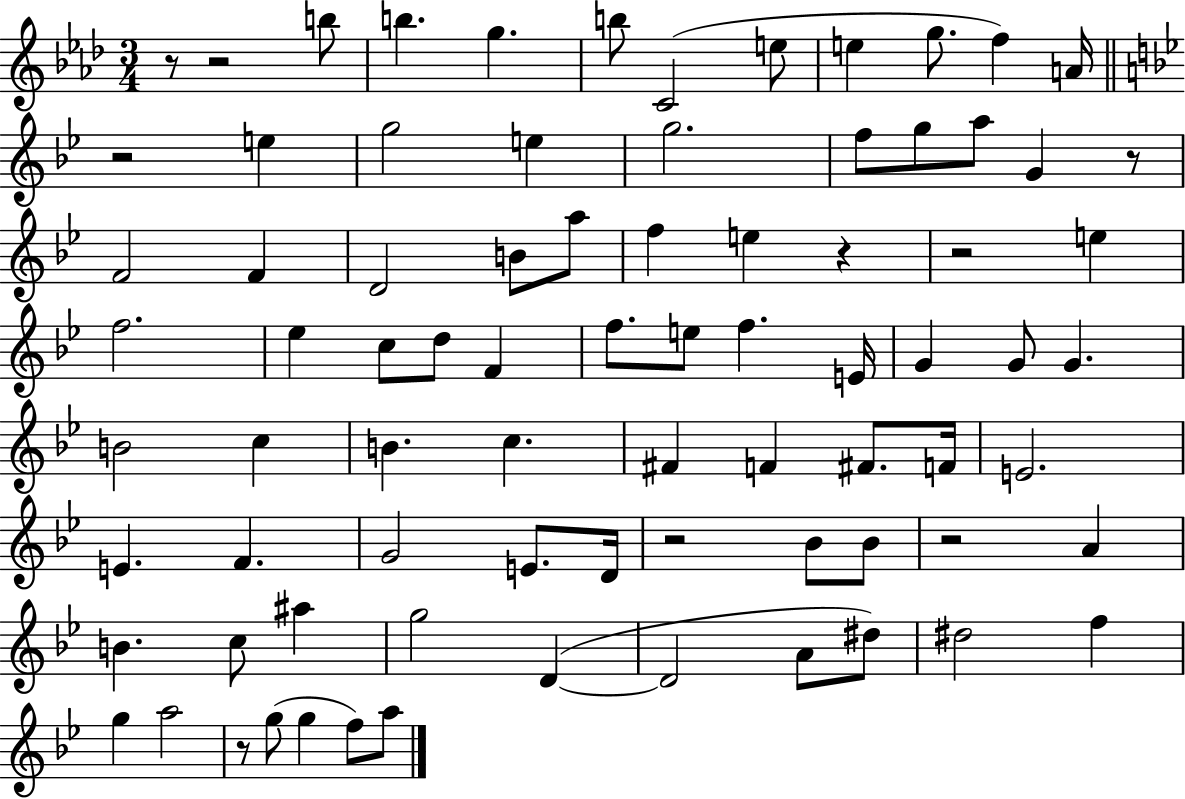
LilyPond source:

{
  \clef treble
  \numericTimeSignature
  \time 3/4
  \key aes \major
  r8 r2 b''8 | b''4. g''4. | b''8 c'2( e''8 | e''4 g''8. f''4) a'16 | \break \bar "||" \break \key g \minor r2 e''4 | g''2 e''4 | g''2. | f''8 g''8 a''8 g'4 r8 | \break f'2 f'4 | d'2 b'8 a''8 | f''4 e''4 r4 | r2 e''4 | \break f''2. | ees''4 c''8 d''8 f'4 | f''8. e''8 f''4. e'16 | g'4 g'8 g'4. | \break b'2 c''4 | b'4. c''4. | fis'4 f'4 fis'8. f'16 | e'2. | \break e'4. f'4. | g'2 e'8. d'16 | r2 bes'8 bes'8 | r2 a'4 | \break b'4. c''8 ais''4 | g''2 d'4~( | d'2 a'8 dis''8) | dis''2 f''4 | \break g''4 a''2 | r8 g''8( g''4 f''8) a''8 | \bar "|."
}